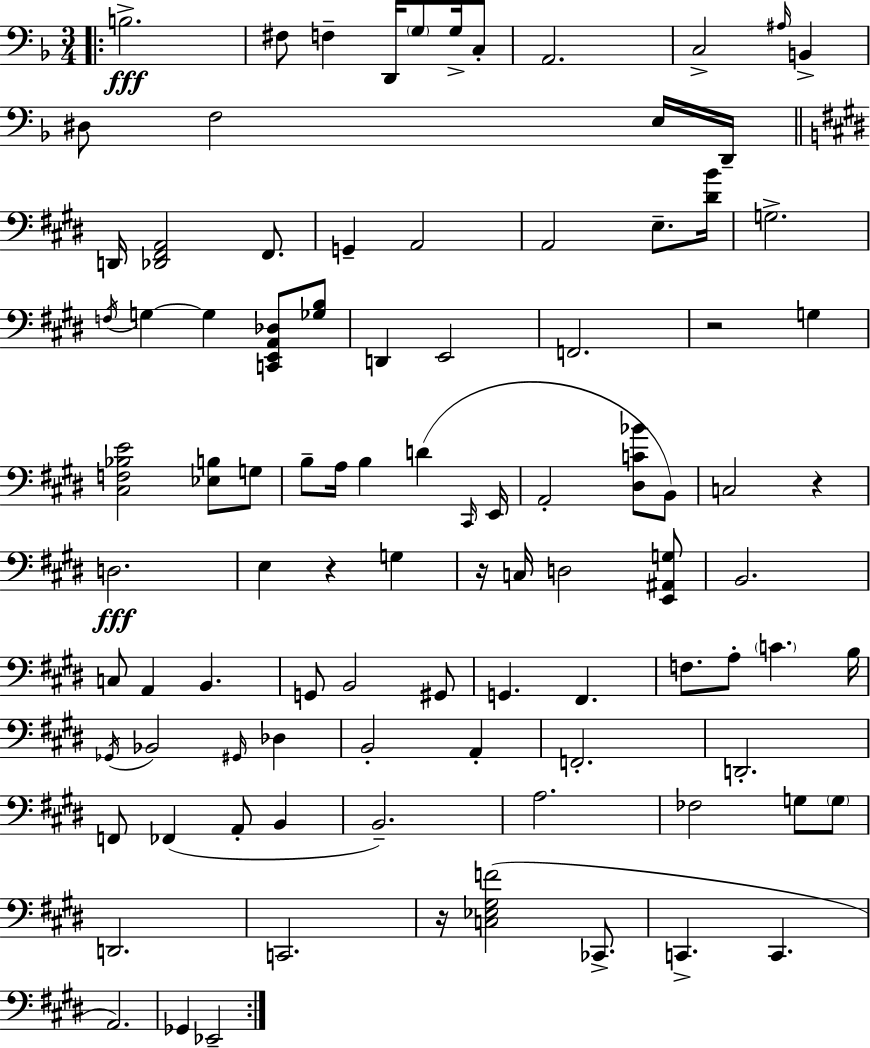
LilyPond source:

{
  \clef bass
  \numericTimeSignature
  \time 3/4
  \key f \major
  \repeat volta 2 { \bar ".|:" b2.->\fff | fis8 f4-- d,16 \parenthesize g8 g16-> c8-. | a,2. | c2-> \grace { ais16 } b,4-> | \break dis8 f2 e16 d,16-- | \bar "||" \break \key e \major d,16 <des, fis, a,>2 fis,8. | g,4-- a,2 | a,2 e8.-- <dis' b'>16 | g2.-> | \break \acciaccatura { f16 } g4~ g4 <c, e, a, des>8 <ges b>8 | d,4 e,2 | f,2. | r2 g4 | \break <cis f bes e'>2 <ees b>8 g8 | b8-- a16 b4 d'4( \grace { cis,16 } e,16 | a,2-. <dis c' bes'>8 b,8) | c2 r4 | \break d2.\fff | e4 r4 g4 | r16 c16 d2 <e, ais, g>8 | b,2. | \break c8 a,4 b,4. | g,8 b,2 gis,8 | g,4. fis,4. | f8. a8-. \parenthesize c'4. b16 | \break \acciaccatura { ges,16 } bes,2 \grace { gis,16 } des4 | b,2-. a,4-. | f,2.-. | d,2.-. | \break f,8 fes,4( a,8-. b,4 | b,2.--) | a2. | fes2 g8 \parenthesize g8 | \break d,2. | c,2. | r16 <c ees gis f'>2( ces,8.-> | c,4.-> c,4. | \break a,2.) | ges,4 ees,2-- | }
}